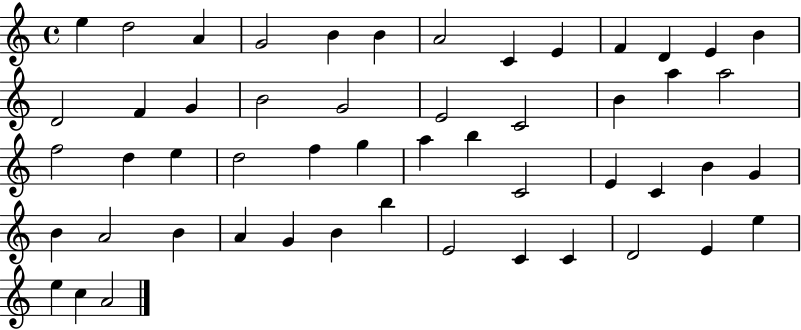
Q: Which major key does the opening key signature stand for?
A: C major